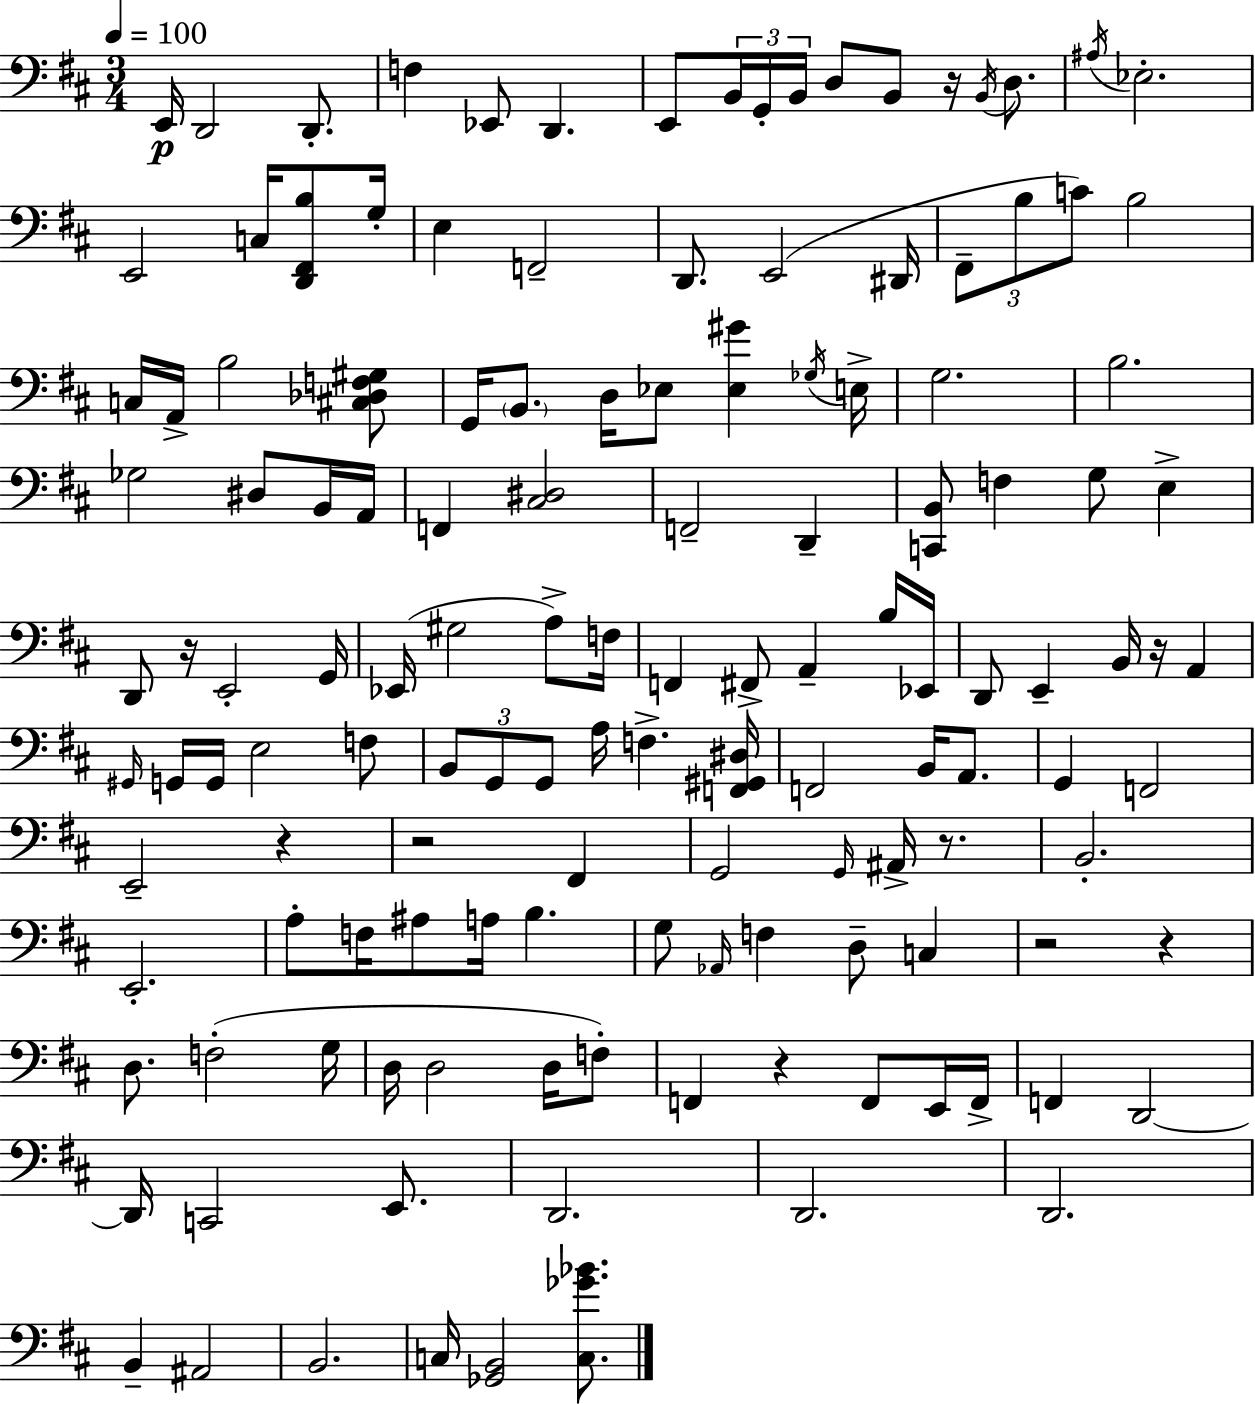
X:1
T:
M:3/4
L:1/8
Q:1/4=100
K:D clef=bass
!p!E,,/2 D,,4 .D,,3/2 | =F,2 _E,, D,,3 | E,, (3B,,/2 .G,,/2 B,,/2 D, B,, z/2 {/B,,/2} D,3/2 | {/^A,/2} ._E,6 |
E,,4 =C,/2 [D,,F,,B,] .G,/2 | E,2 !tenuto!=F,,4 | D,,3/2 (E,,4 ^D,,/2 | (3!tenuto!F,, B, =C) B,4 |
=C,/2 !accent!A,,/2 B,4 [^C,_D,=F,^G,] | G,,/2 B,,3/2 D,/2 _E, [_E,^G]2 {/_G,/2} !accent!=E,/2 | G,6 | B,6 |
_G,4 ^D, B,,/2 A,,/2 | =F,,2 [C,^D,]4 | !tenuto!=F,,4 !tenuto!D,,2 | [=C,,B,,] =F,2 G, !accent!E,2 |
D,, z/2 .E,,4 G,,/2 | (_E,,/2 ^G,4 !accent!A,) =F,/2 | =F,,2 !accent!^F,, !tenuto!A,,2 B,/2 _E,,/2 | D,, !tenuto!E,,2 B,,/2 z/2 A,,2 |
{^G,,/2} =G,,/2 =G,,/2 E,4 =F, | (3B,, G,, G,, A,/2 !accent!=F,3 [=F,,^G,,^D,]/2 | =F,,4 B,,/2 A,,3/2 | G,,2 =F,,4 |
!tenuto!E,,4 z2 | z4 F,,2 | G,,4 {G,,/2} !accent!^A,,/2 z3/2 | .B,,6 |
.E,,6 | .A, =F,/2 ^A, =A,/2 B,3 | G, {_A,,/2} =F,2 !tenuto!D, =C,2 | z4 z2 |
D,3/2 (.=F,4 G,/2 | D,/2 D,4 D,/2 .=F,) | =F,,2 z2 =F,, E,,/2 !accent!=F,,/2 | =F,,2 D,,4- |
D,,/2 =C,,4 E,,3/2 | D,,6 | D,,6 | D,,6 |
!tenuto!B,,2 ^A,,4 | B,,6 | =C,/2 [_G,,B,,]4 [=C,_G_B]3/2 |]